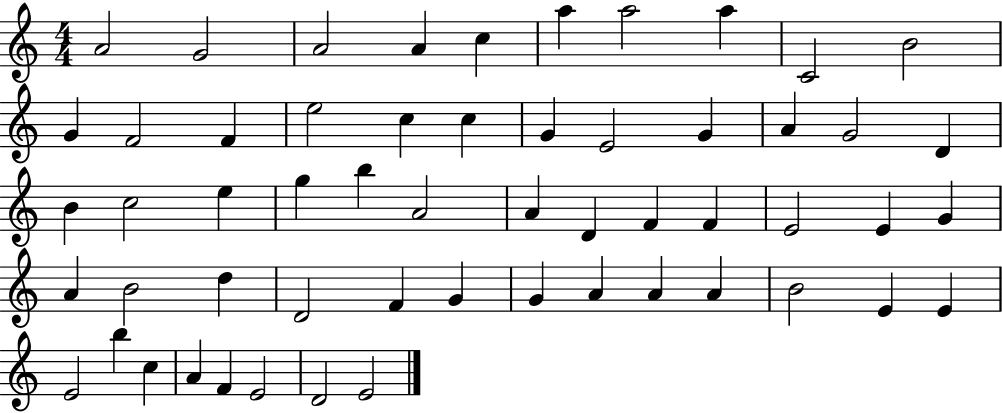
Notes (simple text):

A4/h G4/h A4/h A4/q C5/q A5/q A5/h A5/q C4/h B4/h G4/q F4/h F4/q E5/h C5/q C5/q G4/q E4/h G4/q A4/q G4/h D4/q B4/q C5/h E5/q G5/q B5/q A4/h A4/q D4/q F4/q F4/q E4/h E4/q G4/q A4/q B4/h D5/q D4/h F4/q G4/q G4/q A4/q A4/q A4/q B4/h E4/q E4/q E4/h B5/q C5/q A4/q F4/q E4/h D4/h E4/h